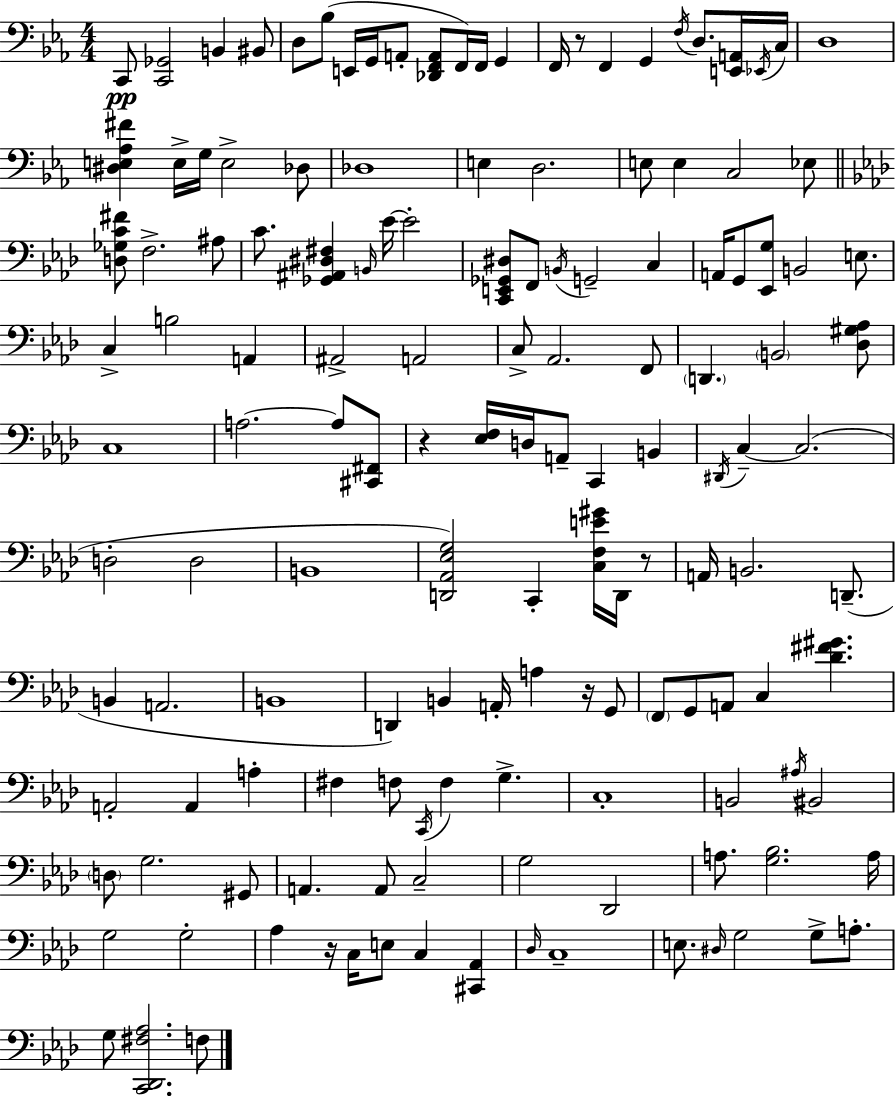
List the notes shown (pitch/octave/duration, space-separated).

C2/e [C2,Gb2]/h B2/q B#2/e D3/e Bb3/e E2/s G2/s A2/e [Db2,F2,A2]/e F2/s F2/s G2/q F2/s R/e F2/q G2/q {F3/s} D3/e. [E2,A2]/s {Eb2/s} C3/s D3/w [D#3,E3,Ab3,F#4]/q E3/s G3/s E3/h Db3/e Db3/w E3/q D3/h. E3/e E3/q C3/h Eb3/e [D3,Gb3,C4,F#4]/e F3/h. A#3/e C4/e. [Gb2,A#2,D#3,F#3]/q {B2/s} Eb4/s Eb4/h [C2,E2,Gb2,D#3]/e F2/e {B2/s} G2/h C3/q A2/s G2/e [Eb2,G3]/e B2/h E3/e. C3/q B3/h A2/q A#2/h A2/h C3/e Ab2/h. F2/e D2/q. B2/h [Db3,G#3,Ab3]/e C3/w A3/h. A3/e [C#2,F#2]/e R/q [Eb3,F3]/s D3/s A2/e C2/q B2/q {D#2/s} C3/q C3/h. D3/h D3/h B2/w [D2,Ab2,Eb3,G3]/h C2/q [C3,F3,E4,G#4]/s D2/s R/e A2/s B2/h. D2/e. B2/q A2/h. B2/w D2/q B2/q A2/s A3/q R/s G2/e F2/e G2/e A2/e C3/q [Db4,F#4,G#4]/q. A2/h A2/q A3/q F#3/q F3/e {C2/s} F3/q G3/q. C3/w B2/h {A#3/s} B#2/h D3/e G3/h. G#2/e A2/q. A2/e C3/h G3/h Db2/h A3/e. [G3,Bb3]/h. A3/s G3/h G3/h Ab3/q R/s C3/s E3/e C3/q [C#2,Ab2]/q {Db3/s} C3/w E3/e. {D#3/s} G3/h G3/e A3/e. G3/e [C2,Db2,F#3,Ab3]/h. F3/e